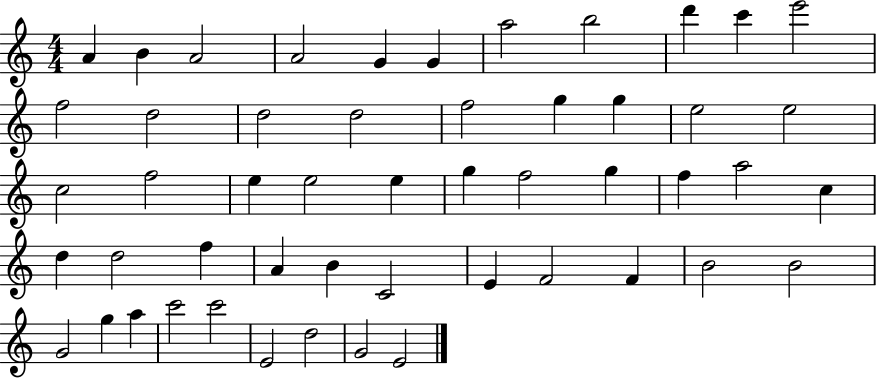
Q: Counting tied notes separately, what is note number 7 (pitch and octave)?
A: A5